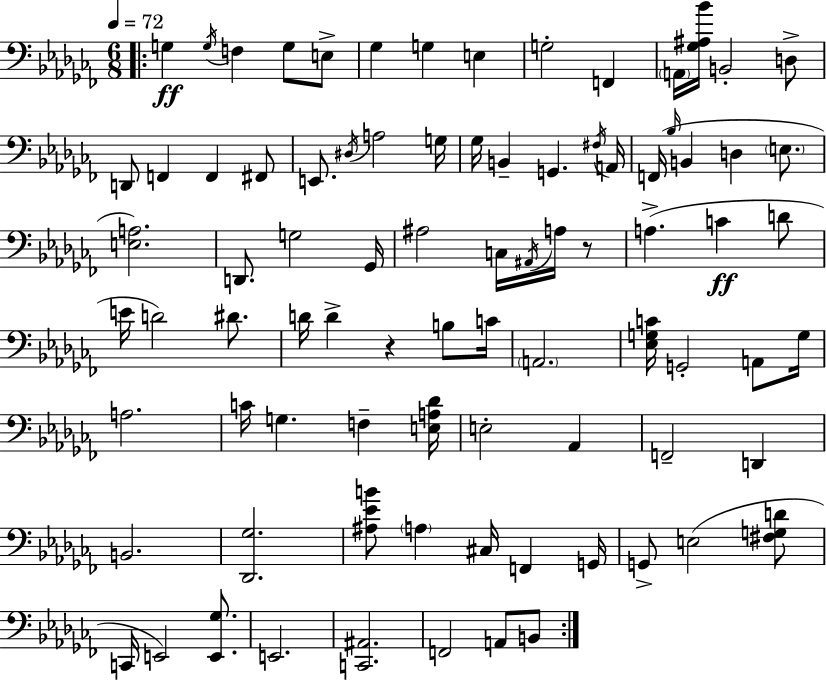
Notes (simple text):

G3/q {G3/s} F3/q G3/e E3/e Gb3/q G3/q E3/q G3/h F2/q A2/s [Gb3,A#3,Bb4]/s B2/h D3/e D2/e F2/q F2/q F#2/e E2/e. {D#3/s} A3/h G3/s Gb3/s B2/q G2/q. {F#3/s} A2/s F2/s {Bb3/s} B2/q D3/q E3/e. [E3,A3]/h. D2/e. G3/h Gb2/s A#3/h C3/s {A#2/s} A3/s R/e A3/q. C4/q D4/e E4/s D4/h D#4/e. D4/s D4/q R/q B3/e C4/s A2/h. [Eb3,G3,C4]/s G2/h A2/e G3/s A3/h. C4/s G3/q. F3/q [E3,A3,Db4]/s E3/h Ab2/q F2/h D2/q B2/h. [Db2,Gb3]/h. [A#3,Eb4,B4]/e A3/q C#3/s F2/q G2/s G2/e E3/h [F#3,G3,D4]/e C2/s E2/h [E2,Gb3]/e. E2/h. [C2,A#2]/h. F2/h A2/e B2/e